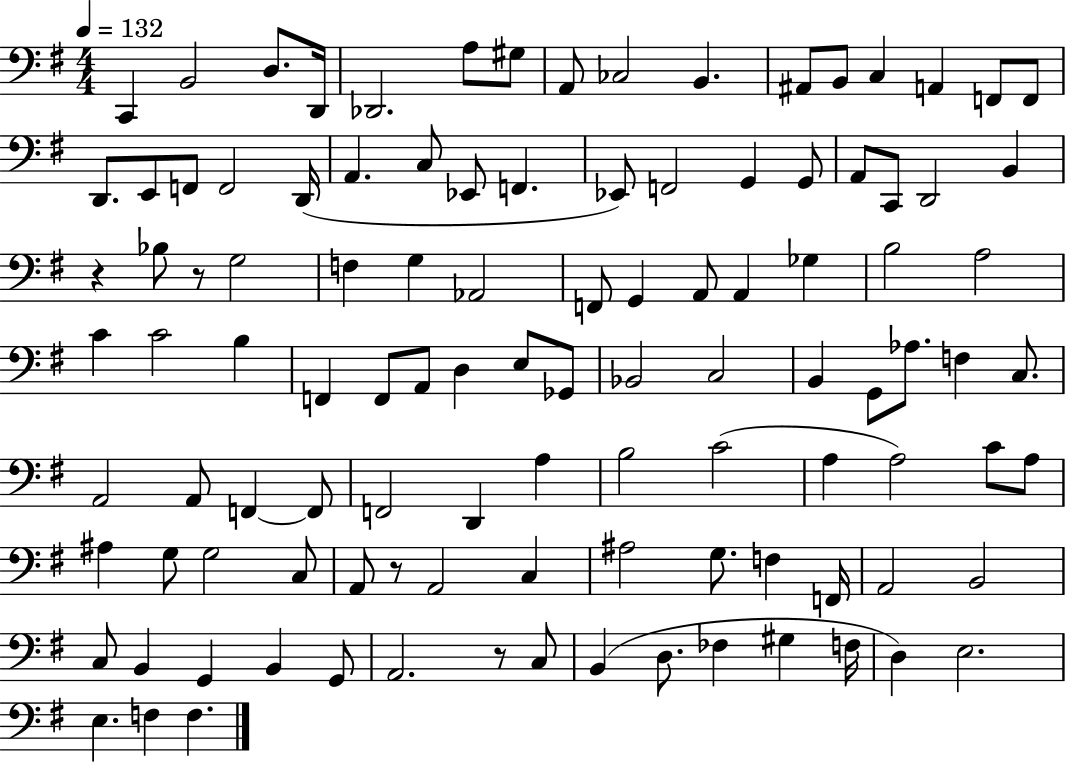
C2/q B2/h D3/e. D2/s Db2/h. A3/e G#3/e A2/e Cb3/h B2/q. A#2/e B2/e C3/q A2/q F2/e F2/e D2/e. E2/e F2/e F2/h D2/s A2/q. C3/e Eb2/e F2/q. Eb2/e F2/h G2/q G2/e A2/e C2/e D2/h B2/q R/q Bb3/e R/e G3/h F3/q G3/q Ab2/h F2/e G2/q A2/e A2/q Gb3/q B3/h A3/h C4/q C4/h B3/q F2/q F2/e A2/e D3/q E3/e Gb2/e Bb2/h C3/h B2/q G2/e Ab3/e. F3/q C3/e. A2/h A2/e F2/q F2/e F2/h D2/q A3/q B3/h C4/h A3/q A3/h C4/e A3/e A#3/q G3/e G3/h C3/e A2/e R/e A2/h C3/q A#3/h G3/e. F3/q F2/s A2/h B2/h C3/e B2/q G2/q B2/q G2/e A2/h. R/e C3/e B2/q D3/e. Fb3/q G#3/q F3/s D3/q E3/h. E3/q. F3/q F3/q.